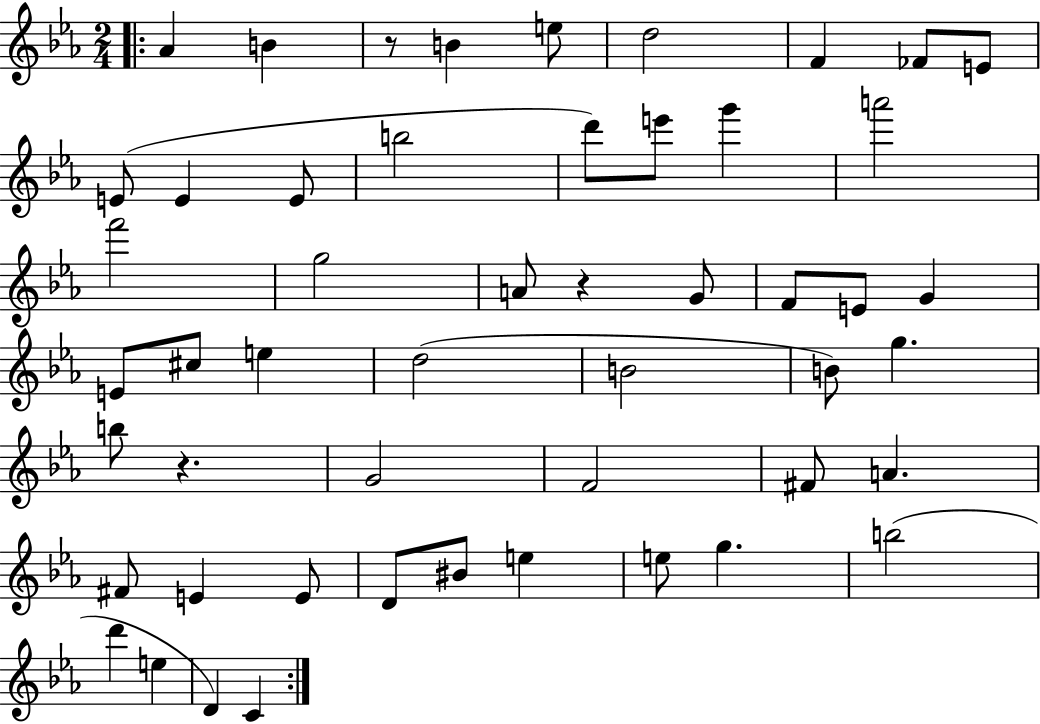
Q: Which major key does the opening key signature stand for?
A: Eb major